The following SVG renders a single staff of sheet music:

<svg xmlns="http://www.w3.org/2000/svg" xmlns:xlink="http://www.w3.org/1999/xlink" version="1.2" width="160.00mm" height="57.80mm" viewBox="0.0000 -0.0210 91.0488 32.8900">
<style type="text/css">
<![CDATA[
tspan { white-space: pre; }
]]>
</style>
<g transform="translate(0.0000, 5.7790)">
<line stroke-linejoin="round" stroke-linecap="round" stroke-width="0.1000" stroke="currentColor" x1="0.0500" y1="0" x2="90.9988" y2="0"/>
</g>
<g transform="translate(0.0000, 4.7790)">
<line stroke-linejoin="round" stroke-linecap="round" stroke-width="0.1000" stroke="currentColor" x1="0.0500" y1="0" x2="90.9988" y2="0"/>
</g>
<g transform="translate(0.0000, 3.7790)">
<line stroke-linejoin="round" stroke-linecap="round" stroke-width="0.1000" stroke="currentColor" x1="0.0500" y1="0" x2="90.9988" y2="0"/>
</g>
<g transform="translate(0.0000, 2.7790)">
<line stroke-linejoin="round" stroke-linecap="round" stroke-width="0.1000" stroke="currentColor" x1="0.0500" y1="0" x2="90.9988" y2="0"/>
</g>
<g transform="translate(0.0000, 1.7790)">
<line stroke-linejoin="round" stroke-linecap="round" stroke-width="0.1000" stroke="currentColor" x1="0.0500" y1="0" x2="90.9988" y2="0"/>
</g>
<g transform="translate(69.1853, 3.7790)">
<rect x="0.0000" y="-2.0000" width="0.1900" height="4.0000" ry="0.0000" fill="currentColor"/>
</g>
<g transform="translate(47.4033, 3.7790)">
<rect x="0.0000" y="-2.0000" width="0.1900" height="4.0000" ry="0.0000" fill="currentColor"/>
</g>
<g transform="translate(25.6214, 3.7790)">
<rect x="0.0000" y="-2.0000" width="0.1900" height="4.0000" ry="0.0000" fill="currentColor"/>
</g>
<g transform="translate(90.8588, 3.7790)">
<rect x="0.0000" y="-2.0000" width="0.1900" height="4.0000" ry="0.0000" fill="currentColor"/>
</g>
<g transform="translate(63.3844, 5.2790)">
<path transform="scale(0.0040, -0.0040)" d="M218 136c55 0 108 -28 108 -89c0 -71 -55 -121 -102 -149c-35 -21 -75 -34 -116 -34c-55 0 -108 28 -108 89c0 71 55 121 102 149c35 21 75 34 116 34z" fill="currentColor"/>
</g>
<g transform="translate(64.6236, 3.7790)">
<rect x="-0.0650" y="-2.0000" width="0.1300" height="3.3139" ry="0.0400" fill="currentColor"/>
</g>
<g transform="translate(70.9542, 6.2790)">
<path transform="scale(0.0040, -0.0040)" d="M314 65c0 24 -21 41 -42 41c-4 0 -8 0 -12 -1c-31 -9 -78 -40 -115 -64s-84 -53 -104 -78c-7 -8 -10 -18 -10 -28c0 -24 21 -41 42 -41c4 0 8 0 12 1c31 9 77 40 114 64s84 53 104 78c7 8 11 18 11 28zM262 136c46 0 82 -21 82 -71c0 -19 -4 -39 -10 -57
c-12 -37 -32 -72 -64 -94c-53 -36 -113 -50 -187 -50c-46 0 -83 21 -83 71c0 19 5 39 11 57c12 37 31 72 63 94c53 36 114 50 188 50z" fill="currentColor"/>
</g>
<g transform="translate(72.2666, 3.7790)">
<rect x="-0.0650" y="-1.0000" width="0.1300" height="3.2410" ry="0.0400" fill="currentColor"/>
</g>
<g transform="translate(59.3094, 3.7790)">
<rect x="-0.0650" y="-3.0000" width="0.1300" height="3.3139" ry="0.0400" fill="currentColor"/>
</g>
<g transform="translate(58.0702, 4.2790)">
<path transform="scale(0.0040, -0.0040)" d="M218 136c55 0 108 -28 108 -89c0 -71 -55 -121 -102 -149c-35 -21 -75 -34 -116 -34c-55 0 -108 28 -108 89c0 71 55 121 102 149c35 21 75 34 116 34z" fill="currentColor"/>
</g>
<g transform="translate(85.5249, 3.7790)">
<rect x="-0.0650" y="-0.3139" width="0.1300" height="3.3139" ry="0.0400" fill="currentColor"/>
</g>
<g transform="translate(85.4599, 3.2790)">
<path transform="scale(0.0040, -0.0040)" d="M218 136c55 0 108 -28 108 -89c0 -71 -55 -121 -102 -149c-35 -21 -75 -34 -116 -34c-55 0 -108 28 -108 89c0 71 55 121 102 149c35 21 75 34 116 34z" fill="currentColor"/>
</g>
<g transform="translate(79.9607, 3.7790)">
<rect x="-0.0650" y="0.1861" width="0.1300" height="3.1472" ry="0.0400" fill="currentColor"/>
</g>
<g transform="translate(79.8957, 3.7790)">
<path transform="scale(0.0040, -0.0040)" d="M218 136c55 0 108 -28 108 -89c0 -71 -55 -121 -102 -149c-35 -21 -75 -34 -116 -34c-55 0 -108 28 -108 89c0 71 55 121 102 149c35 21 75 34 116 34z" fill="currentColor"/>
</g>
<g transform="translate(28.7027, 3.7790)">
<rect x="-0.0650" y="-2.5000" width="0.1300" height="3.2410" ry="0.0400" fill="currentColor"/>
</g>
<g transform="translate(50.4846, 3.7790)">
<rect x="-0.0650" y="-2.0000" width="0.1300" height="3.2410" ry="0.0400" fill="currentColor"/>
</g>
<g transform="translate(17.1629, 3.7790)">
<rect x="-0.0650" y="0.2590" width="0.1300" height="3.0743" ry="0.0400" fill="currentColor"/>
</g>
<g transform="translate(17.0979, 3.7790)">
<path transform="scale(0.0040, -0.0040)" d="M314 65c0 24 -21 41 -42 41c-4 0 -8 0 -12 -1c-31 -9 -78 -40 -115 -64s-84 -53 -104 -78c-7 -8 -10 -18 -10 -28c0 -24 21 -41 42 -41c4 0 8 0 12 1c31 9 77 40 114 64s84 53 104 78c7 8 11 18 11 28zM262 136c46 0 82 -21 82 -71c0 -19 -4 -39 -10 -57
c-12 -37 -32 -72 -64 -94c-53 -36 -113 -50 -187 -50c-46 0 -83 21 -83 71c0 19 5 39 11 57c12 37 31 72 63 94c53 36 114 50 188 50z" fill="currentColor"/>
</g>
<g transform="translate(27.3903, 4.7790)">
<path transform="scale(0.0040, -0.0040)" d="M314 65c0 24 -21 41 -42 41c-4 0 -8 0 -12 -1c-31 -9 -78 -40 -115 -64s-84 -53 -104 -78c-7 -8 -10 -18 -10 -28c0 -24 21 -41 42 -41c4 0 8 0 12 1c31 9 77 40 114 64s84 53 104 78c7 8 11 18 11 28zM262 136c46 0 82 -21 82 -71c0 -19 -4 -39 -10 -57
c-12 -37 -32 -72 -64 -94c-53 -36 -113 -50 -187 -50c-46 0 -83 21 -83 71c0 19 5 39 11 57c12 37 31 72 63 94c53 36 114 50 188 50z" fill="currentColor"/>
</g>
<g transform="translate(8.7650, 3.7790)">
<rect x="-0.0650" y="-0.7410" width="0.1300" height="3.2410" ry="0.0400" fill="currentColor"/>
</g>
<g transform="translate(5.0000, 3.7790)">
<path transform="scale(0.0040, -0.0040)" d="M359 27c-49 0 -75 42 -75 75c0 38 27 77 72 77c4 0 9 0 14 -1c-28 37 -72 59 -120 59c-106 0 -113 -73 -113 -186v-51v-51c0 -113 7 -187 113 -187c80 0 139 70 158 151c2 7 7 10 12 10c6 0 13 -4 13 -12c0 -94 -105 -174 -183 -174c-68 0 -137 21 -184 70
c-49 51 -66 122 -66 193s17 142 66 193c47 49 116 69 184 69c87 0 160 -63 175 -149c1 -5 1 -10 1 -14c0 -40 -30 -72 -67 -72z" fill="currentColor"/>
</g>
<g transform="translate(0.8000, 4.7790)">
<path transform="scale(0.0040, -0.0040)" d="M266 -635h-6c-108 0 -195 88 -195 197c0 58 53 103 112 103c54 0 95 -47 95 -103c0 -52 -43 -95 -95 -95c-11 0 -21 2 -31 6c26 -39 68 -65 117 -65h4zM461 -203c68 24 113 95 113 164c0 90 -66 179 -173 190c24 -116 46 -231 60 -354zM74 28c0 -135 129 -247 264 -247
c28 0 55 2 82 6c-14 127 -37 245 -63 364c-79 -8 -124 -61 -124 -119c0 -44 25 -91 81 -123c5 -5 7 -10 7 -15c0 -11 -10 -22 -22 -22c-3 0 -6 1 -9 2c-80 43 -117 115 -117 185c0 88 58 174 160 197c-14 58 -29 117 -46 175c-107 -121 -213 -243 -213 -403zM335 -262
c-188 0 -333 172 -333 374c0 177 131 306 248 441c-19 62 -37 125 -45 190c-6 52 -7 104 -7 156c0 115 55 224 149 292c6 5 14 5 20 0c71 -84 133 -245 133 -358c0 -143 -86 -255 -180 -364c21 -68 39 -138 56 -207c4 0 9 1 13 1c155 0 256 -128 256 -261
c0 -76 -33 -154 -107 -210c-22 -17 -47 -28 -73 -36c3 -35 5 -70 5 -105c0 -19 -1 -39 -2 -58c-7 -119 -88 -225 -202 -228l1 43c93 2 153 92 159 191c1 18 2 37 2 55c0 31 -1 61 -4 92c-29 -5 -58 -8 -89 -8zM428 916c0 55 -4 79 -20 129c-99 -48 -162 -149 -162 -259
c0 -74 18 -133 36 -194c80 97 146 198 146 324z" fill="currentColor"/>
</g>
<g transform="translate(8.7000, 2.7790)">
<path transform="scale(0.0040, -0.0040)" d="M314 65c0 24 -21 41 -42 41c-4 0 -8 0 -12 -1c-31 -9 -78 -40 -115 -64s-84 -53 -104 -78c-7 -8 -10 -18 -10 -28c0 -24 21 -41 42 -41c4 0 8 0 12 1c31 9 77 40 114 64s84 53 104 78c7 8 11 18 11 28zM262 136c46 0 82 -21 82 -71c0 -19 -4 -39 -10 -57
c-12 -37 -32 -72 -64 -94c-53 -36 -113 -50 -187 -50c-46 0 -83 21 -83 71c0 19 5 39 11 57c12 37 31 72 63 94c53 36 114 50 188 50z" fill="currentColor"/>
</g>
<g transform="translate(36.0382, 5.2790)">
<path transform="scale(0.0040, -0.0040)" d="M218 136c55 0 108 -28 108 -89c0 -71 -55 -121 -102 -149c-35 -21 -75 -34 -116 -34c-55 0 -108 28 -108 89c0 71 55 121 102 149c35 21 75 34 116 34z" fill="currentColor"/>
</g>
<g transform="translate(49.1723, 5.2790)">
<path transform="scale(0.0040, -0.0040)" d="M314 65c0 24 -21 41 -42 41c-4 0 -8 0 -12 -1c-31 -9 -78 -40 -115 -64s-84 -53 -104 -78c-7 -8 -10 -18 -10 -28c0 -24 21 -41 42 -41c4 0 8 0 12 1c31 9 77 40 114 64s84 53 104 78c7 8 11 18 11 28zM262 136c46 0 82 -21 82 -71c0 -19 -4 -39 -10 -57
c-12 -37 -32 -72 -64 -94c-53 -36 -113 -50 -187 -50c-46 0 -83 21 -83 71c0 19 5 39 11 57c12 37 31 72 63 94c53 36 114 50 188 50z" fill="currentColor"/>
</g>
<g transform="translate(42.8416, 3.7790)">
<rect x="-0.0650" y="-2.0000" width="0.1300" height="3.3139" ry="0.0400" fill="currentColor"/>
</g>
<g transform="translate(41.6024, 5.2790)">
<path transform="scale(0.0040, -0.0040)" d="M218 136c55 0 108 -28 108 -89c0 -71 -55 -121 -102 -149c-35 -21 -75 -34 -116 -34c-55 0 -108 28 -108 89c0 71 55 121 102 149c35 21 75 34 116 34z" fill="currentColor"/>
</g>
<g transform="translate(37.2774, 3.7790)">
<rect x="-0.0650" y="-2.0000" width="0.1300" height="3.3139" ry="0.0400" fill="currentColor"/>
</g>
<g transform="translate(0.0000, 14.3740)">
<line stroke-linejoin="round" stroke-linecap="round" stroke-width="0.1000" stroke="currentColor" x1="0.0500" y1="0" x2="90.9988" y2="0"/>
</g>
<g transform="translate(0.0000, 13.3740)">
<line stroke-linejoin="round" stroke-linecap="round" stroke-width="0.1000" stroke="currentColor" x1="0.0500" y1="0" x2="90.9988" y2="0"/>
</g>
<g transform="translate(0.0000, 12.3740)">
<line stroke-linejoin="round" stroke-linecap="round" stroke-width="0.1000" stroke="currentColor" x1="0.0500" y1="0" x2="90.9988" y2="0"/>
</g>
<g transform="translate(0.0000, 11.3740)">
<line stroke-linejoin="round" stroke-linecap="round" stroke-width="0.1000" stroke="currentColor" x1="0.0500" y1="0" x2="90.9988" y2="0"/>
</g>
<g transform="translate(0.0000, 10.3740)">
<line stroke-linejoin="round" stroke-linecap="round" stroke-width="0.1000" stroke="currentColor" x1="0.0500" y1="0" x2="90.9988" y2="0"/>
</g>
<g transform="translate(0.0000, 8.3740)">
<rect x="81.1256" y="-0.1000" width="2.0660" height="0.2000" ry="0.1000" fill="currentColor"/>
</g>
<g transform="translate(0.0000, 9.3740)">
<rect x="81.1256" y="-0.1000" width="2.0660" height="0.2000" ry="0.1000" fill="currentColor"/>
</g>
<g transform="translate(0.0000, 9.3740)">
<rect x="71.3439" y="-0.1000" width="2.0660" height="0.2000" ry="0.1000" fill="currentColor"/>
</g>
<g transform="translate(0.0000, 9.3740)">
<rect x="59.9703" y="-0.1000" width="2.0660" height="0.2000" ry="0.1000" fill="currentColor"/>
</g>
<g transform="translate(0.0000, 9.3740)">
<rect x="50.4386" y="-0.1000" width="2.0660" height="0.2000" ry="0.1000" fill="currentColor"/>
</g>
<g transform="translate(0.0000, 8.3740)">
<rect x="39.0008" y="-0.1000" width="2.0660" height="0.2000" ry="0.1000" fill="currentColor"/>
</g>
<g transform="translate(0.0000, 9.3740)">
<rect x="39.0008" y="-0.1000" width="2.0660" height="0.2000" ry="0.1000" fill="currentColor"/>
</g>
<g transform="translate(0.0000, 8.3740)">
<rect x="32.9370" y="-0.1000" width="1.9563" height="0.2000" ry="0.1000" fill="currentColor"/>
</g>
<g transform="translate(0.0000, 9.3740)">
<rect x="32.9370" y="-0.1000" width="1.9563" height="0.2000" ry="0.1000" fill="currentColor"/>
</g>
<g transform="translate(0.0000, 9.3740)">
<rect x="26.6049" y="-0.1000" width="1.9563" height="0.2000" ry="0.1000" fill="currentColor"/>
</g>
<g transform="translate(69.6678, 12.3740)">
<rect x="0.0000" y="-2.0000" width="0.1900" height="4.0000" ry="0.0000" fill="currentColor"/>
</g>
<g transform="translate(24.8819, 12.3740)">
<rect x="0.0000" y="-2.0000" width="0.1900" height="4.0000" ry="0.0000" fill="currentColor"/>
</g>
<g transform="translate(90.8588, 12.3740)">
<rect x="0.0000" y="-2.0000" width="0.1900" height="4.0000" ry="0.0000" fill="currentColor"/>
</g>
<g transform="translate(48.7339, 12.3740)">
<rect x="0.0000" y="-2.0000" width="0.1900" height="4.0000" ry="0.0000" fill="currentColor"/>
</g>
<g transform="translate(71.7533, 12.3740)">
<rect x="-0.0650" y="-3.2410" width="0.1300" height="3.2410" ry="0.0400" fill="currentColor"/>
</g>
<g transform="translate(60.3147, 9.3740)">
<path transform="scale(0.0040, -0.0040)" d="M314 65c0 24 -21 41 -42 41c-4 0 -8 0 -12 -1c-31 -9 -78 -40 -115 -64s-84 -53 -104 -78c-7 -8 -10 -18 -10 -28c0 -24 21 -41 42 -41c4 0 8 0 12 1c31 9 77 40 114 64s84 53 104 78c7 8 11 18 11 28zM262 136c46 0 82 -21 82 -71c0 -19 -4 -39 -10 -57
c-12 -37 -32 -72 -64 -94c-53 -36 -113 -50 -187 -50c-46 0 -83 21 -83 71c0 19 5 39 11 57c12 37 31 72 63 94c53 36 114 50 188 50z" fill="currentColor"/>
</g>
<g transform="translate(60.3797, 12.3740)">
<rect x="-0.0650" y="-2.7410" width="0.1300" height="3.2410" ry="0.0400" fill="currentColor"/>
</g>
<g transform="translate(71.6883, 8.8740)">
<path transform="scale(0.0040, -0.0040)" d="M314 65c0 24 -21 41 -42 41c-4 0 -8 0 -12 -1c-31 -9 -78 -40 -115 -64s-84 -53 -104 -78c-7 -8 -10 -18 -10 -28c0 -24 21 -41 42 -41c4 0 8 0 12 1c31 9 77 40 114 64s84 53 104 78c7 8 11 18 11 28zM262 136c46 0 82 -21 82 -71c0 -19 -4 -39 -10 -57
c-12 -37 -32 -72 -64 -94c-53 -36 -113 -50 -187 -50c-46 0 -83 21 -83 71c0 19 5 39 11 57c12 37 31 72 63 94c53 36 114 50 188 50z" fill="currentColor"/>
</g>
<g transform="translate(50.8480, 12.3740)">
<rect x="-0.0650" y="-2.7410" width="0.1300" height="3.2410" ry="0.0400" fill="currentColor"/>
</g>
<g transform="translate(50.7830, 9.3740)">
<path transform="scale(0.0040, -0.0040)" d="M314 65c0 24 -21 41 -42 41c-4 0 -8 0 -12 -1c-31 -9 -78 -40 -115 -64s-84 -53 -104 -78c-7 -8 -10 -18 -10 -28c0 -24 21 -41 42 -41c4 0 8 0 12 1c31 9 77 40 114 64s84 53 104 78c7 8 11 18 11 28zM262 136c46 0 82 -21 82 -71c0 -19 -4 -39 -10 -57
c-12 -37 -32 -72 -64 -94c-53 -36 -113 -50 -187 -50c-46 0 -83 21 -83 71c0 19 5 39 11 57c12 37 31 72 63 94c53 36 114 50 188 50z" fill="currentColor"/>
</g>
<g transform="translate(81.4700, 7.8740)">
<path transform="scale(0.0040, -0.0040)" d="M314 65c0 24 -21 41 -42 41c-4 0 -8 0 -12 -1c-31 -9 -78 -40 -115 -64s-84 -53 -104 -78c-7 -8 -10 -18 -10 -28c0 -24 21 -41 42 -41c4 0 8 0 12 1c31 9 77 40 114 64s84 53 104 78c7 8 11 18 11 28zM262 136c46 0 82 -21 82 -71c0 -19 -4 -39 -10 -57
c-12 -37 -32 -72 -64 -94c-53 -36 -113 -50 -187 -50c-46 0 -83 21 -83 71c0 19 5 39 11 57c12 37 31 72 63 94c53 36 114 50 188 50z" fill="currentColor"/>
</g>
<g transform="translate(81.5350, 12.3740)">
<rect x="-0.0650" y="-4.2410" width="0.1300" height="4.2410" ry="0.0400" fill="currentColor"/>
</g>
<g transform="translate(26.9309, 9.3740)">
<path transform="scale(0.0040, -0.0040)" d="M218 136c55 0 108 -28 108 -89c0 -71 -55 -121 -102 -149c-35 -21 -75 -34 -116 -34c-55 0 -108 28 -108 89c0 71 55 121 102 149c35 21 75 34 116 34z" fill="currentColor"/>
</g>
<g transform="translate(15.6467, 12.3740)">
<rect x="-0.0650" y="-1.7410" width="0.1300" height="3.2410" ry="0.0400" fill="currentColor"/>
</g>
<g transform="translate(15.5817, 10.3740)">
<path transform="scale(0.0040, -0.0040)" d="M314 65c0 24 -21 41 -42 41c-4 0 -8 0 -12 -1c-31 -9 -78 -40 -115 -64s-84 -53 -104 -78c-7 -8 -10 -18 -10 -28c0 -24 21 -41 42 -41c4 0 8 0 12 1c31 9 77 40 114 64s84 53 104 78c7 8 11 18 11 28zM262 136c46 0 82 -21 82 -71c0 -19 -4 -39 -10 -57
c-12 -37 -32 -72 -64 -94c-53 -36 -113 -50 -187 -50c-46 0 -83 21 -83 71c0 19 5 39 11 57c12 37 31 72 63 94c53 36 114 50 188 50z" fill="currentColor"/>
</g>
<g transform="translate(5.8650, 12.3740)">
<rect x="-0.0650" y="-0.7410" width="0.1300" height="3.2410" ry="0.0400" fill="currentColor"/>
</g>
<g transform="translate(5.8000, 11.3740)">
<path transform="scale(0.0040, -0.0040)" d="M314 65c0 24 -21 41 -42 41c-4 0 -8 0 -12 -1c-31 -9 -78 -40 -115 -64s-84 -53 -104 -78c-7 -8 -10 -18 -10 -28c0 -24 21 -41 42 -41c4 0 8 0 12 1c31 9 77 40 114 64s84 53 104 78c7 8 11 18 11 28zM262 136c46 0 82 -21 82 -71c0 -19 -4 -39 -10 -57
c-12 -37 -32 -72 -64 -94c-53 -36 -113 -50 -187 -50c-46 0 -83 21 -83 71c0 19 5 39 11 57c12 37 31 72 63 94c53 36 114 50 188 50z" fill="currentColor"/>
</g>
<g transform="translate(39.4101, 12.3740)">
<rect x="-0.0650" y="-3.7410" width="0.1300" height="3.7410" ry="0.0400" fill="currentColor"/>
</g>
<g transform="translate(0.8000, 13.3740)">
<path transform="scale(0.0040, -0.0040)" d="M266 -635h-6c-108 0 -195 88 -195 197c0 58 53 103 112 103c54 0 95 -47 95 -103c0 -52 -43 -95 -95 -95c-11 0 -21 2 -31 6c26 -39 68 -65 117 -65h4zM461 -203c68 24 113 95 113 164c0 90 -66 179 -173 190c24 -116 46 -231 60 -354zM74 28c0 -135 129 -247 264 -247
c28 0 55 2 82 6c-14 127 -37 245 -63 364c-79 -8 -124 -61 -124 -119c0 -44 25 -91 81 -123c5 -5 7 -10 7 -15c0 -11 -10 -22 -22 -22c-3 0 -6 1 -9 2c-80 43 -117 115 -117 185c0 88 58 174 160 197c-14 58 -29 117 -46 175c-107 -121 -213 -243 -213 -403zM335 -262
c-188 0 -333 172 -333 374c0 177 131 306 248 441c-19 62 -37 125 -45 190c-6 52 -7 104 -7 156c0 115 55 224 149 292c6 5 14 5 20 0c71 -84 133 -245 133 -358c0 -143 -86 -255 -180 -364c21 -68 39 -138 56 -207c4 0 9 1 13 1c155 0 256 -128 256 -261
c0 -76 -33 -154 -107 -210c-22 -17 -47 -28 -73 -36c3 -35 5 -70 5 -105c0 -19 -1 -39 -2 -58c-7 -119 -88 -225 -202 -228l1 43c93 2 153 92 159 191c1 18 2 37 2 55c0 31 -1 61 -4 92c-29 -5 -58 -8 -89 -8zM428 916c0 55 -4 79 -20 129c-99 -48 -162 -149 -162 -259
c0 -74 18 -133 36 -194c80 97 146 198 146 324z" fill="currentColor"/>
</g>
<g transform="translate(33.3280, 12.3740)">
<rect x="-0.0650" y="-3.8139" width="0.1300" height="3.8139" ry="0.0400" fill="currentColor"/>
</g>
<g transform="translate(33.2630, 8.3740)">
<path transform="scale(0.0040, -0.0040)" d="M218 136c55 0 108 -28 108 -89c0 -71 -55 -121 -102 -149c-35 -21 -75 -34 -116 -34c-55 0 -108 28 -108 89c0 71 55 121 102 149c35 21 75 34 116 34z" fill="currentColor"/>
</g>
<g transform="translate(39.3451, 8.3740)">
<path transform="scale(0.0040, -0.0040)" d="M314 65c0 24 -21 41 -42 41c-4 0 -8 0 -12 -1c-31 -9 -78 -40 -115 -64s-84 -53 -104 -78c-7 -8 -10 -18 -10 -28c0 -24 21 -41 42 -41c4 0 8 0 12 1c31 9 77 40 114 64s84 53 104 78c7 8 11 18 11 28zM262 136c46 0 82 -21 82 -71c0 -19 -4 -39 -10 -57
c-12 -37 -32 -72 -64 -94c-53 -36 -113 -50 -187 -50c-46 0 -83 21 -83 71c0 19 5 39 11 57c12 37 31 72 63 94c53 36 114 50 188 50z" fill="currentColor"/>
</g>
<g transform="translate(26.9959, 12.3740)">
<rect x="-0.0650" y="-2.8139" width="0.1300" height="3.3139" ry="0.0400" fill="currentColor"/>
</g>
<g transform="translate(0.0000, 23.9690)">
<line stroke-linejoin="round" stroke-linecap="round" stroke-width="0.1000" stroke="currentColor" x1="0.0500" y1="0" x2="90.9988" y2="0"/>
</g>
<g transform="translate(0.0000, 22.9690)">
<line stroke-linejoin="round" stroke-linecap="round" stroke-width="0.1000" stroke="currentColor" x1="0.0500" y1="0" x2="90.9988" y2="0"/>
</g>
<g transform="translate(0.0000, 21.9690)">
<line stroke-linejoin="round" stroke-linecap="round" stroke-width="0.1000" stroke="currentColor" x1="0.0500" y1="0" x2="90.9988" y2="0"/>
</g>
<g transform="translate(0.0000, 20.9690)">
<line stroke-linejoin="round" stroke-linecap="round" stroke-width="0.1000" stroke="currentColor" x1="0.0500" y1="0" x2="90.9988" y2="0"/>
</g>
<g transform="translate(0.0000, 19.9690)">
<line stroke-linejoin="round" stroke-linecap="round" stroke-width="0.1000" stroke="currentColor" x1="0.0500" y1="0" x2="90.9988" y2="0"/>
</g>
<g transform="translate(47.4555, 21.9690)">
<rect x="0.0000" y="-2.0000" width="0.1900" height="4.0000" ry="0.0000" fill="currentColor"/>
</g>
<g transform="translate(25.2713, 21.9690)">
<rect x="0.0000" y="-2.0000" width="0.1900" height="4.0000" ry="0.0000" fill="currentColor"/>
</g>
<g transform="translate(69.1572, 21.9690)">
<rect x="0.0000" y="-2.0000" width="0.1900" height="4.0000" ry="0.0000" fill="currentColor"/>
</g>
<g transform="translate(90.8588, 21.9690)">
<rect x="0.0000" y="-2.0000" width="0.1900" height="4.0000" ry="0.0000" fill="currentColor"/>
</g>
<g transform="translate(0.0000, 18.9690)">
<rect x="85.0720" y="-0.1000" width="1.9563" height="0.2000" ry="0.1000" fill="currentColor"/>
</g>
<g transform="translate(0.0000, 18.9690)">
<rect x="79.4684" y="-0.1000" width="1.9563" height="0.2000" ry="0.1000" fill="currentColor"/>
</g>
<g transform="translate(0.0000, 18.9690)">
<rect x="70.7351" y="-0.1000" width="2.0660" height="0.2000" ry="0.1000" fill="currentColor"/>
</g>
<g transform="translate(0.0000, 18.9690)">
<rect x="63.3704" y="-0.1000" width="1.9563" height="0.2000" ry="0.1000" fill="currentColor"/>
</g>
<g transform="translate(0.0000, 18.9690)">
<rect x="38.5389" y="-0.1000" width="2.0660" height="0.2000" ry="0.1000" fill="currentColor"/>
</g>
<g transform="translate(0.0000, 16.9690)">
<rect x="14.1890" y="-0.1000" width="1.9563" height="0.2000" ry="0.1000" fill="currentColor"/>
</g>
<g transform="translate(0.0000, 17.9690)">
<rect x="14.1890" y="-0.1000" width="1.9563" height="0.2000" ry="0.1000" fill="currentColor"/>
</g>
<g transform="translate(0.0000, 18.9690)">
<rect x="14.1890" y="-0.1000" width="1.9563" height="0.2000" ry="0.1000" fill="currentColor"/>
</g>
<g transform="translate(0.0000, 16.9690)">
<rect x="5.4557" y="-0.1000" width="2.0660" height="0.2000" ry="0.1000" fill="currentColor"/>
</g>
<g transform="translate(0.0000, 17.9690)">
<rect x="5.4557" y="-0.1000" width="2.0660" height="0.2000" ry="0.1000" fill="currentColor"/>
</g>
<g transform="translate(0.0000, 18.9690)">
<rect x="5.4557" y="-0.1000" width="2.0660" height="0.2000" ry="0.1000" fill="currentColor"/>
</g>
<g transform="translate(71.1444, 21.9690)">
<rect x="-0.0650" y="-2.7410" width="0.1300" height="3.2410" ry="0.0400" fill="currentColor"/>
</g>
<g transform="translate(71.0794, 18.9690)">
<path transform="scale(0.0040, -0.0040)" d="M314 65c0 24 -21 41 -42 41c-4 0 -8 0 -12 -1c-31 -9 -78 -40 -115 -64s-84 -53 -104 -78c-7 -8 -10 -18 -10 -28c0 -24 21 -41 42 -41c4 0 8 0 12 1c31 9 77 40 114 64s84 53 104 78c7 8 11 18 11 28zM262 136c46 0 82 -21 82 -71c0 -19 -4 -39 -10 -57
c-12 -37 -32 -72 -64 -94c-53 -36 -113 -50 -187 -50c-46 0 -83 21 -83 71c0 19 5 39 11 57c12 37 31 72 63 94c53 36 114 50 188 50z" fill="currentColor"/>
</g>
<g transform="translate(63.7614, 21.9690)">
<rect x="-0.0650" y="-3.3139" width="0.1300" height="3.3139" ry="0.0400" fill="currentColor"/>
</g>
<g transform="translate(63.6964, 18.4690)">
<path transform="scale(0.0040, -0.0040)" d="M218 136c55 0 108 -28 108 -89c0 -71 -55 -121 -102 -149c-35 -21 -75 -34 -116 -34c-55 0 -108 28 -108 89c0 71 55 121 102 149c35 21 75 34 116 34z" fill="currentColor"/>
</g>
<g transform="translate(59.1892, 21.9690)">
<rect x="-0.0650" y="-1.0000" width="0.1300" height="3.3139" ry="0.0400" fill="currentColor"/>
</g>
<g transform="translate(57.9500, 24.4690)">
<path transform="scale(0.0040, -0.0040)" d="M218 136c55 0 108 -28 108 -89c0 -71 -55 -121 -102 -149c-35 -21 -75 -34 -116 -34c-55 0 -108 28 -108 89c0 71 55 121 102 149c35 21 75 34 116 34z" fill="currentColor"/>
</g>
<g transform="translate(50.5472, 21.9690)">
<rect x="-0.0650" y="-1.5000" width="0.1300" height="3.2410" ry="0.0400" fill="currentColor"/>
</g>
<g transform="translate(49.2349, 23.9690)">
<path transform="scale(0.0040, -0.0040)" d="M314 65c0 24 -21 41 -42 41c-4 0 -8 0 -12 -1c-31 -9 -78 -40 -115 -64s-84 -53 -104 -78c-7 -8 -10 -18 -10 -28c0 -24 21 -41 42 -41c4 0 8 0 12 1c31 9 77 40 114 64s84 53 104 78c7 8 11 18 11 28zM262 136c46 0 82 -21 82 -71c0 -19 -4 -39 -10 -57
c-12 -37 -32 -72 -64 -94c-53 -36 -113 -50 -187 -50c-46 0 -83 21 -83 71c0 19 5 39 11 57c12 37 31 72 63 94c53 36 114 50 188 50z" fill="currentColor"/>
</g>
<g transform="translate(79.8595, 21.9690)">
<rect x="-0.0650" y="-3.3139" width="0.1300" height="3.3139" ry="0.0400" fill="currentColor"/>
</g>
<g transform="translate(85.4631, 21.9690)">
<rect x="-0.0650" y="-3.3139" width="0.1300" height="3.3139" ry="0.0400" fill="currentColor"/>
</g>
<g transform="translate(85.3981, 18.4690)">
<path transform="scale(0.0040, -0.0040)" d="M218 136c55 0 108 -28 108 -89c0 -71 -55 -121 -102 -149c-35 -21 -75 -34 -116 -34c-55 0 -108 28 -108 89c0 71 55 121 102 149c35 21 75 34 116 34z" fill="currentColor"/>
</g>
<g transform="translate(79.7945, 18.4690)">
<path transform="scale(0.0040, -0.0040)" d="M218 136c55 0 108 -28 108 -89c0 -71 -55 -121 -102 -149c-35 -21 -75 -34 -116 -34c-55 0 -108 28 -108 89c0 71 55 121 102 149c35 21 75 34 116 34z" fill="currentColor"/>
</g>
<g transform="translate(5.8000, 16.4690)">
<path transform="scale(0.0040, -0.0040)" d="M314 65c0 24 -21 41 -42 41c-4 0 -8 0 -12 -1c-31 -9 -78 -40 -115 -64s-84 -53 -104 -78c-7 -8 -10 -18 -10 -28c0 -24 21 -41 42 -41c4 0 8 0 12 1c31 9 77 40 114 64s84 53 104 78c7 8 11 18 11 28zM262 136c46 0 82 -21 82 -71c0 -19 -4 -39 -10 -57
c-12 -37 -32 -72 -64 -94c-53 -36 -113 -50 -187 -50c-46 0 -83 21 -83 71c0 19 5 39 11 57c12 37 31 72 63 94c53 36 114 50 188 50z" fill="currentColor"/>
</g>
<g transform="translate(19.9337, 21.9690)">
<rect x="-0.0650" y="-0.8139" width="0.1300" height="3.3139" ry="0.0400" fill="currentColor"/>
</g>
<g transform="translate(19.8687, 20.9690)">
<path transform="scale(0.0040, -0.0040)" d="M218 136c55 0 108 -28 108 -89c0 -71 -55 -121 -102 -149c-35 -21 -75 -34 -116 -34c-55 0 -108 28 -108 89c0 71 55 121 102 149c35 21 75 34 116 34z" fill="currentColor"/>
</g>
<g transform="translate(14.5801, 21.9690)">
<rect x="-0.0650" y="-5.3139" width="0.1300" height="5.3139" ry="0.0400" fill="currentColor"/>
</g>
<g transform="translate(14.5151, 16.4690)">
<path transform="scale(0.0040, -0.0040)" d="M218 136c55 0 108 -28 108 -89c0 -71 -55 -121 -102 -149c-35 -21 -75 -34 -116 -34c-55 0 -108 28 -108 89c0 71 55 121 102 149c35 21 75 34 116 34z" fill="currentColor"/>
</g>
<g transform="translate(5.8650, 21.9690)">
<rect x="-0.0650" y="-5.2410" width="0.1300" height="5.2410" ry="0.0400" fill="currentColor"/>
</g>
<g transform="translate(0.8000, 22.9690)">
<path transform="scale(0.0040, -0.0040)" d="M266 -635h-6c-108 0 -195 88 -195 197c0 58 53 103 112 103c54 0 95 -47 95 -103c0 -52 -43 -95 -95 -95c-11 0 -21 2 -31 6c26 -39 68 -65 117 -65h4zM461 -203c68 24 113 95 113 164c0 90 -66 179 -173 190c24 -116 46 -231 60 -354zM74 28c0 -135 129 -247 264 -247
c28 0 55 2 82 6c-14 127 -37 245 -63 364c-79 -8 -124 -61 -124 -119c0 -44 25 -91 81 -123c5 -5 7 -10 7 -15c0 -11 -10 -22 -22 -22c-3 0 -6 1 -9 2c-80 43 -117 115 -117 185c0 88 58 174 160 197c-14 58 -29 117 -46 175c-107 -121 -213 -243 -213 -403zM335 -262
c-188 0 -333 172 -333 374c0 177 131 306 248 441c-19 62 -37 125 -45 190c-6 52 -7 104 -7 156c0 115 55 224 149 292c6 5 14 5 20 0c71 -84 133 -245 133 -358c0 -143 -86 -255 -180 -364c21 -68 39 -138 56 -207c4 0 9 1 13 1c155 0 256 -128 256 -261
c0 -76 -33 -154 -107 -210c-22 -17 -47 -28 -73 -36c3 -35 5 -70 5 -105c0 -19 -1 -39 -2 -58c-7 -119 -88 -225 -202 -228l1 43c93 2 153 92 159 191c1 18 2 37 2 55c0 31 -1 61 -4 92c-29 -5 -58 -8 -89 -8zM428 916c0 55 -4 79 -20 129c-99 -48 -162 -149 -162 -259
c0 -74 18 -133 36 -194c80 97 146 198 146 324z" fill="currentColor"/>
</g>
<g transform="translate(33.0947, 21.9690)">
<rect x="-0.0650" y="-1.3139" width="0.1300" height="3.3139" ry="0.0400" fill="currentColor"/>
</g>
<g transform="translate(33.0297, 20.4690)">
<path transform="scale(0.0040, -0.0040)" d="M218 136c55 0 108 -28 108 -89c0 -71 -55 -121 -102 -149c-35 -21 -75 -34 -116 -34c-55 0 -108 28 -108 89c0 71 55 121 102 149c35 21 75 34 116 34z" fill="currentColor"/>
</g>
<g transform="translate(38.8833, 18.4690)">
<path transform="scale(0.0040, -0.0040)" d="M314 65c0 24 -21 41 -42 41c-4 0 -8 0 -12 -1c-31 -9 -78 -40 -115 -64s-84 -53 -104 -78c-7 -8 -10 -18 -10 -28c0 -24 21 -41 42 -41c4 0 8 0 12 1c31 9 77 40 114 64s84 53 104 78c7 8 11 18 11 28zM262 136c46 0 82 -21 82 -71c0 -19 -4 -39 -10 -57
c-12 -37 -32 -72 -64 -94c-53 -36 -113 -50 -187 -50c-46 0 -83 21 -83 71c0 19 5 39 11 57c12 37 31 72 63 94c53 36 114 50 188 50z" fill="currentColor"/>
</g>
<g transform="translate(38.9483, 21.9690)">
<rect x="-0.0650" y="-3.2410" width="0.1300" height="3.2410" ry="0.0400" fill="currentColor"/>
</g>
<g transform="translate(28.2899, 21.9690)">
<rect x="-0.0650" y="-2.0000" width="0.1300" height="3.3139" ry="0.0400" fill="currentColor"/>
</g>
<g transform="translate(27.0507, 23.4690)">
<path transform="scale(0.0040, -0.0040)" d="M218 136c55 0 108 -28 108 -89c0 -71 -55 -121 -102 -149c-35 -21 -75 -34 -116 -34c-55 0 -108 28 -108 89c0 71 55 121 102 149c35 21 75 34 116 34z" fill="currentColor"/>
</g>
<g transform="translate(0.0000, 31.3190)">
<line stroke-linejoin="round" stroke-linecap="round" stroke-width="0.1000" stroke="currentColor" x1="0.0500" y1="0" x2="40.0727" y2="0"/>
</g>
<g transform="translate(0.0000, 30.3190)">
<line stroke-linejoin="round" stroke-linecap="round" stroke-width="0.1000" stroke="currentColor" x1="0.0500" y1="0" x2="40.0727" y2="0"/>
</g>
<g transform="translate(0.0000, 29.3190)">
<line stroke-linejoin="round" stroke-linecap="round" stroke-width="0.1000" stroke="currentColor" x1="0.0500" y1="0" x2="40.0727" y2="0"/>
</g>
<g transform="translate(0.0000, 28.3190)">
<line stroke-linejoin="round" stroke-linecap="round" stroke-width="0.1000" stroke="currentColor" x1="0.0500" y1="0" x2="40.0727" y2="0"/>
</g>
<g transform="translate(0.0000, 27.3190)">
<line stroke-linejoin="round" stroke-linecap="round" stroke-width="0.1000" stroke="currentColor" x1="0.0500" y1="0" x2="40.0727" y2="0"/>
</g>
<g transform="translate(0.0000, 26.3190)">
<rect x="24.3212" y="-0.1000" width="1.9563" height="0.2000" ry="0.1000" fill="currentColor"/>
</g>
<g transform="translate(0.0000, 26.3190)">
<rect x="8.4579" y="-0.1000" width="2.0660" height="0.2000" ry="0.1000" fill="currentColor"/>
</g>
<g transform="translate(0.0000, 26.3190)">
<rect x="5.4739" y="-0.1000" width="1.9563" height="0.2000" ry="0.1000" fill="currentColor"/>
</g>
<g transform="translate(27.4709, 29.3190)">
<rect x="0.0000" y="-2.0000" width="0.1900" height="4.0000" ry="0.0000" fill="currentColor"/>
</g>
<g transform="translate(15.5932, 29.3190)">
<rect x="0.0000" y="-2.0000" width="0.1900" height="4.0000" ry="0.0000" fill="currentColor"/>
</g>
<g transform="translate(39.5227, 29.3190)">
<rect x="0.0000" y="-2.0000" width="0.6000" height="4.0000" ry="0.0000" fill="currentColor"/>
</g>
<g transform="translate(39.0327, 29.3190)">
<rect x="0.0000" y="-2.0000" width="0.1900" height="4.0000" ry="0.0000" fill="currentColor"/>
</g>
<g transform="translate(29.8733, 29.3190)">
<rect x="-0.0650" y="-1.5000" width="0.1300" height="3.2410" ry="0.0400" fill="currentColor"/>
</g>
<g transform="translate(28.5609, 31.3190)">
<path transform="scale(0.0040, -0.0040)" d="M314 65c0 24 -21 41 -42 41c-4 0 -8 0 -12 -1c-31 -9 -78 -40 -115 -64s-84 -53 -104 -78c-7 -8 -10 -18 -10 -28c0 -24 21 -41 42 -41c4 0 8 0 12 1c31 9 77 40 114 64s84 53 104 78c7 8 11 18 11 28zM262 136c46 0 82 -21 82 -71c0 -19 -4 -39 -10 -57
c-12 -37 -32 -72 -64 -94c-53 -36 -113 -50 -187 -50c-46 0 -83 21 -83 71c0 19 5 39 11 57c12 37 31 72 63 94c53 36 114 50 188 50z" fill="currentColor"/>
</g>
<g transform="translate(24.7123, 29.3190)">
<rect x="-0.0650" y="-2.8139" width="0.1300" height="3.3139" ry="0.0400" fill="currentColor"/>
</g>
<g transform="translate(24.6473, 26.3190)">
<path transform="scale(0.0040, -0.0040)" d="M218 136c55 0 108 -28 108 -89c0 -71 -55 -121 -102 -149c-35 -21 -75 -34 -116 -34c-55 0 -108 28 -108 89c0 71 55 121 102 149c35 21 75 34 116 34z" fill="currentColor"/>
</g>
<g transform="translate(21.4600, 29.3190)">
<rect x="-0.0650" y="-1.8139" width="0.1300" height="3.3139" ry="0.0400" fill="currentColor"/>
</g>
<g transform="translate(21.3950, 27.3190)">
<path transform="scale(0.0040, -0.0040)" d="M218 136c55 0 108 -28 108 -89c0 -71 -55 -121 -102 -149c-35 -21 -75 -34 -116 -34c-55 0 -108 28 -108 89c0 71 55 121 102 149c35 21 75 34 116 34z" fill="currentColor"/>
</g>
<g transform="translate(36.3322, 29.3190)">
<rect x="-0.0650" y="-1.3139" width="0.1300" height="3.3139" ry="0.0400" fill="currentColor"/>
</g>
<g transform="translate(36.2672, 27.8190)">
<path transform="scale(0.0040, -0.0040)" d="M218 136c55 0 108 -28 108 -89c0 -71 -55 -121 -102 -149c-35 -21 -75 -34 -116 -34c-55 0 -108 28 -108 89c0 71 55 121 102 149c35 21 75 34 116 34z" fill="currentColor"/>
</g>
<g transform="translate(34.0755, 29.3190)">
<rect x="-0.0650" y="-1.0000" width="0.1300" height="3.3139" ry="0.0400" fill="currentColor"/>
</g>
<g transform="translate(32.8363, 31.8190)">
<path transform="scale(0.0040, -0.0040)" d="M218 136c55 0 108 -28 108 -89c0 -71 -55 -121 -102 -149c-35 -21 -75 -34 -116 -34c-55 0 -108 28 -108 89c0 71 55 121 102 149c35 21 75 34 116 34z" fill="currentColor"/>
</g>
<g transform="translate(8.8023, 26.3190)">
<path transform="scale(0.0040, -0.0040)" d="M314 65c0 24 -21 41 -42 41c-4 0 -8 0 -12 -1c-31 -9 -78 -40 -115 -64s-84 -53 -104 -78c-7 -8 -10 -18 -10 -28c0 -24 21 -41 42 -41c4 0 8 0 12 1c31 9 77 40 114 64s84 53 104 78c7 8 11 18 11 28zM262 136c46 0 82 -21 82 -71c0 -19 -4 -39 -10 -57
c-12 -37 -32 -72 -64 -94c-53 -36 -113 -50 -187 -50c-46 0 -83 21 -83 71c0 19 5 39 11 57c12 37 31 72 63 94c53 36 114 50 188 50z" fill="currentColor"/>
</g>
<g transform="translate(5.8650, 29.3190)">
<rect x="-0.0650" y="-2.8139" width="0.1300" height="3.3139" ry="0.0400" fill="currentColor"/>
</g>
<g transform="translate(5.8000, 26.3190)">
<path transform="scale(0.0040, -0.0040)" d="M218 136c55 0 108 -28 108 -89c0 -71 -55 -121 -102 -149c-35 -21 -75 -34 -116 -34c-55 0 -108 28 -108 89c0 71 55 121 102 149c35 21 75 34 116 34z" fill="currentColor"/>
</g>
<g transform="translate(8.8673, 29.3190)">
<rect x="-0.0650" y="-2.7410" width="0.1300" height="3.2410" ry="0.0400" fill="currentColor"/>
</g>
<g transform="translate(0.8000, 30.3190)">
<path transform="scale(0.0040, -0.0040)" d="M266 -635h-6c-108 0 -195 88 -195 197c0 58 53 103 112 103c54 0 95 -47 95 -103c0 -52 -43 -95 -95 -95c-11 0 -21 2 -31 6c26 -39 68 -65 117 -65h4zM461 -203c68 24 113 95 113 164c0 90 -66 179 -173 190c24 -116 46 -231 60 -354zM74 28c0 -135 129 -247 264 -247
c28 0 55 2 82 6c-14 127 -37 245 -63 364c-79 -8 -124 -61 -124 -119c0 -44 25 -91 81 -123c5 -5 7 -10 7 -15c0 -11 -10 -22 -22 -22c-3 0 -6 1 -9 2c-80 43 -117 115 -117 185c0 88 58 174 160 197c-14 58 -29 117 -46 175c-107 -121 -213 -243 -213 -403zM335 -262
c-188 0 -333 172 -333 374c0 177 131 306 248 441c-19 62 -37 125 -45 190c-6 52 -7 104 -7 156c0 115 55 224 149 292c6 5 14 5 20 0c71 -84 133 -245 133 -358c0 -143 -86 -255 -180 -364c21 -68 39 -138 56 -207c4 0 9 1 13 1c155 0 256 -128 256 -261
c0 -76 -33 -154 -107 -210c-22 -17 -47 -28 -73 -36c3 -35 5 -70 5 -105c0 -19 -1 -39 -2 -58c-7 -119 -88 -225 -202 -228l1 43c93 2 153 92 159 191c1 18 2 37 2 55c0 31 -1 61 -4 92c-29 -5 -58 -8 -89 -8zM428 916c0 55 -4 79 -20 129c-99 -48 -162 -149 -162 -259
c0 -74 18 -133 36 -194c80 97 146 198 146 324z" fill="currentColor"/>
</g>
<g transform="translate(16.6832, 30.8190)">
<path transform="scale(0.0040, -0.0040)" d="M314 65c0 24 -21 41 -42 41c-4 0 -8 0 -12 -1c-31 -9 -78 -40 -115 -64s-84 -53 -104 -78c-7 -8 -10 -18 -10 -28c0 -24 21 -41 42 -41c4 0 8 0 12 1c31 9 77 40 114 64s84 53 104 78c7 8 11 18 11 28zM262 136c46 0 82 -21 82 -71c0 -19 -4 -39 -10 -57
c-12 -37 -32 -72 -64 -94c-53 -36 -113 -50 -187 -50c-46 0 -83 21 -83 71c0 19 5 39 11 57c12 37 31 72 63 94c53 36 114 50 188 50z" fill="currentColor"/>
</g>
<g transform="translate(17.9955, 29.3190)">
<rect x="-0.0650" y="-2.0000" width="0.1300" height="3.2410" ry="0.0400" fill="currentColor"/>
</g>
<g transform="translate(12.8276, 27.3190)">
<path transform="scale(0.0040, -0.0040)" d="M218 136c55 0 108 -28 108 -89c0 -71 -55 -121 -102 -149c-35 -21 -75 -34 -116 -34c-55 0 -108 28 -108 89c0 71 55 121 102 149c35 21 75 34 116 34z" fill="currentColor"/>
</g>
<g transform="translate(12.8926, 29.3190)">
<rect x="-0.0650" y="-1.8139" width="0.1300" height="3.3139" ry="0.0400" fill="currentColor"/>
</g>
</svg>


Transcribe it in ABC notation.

X:1
T:
M:C
L:1/8
K:C
d4 B4 | G4 F2 F2 | F4 A2 F2 | D4 B2 c2 |
d4 f4 | a2 c'2 c'4 | a4 a4 | b4 d'4 |
f'4 f'2 d2 | F2 e2 b4 | E4 D2 b2 | a4 b2 b2 |
a2 a4 f2 | F4 f2 a2 | E4 D2 e2 |]